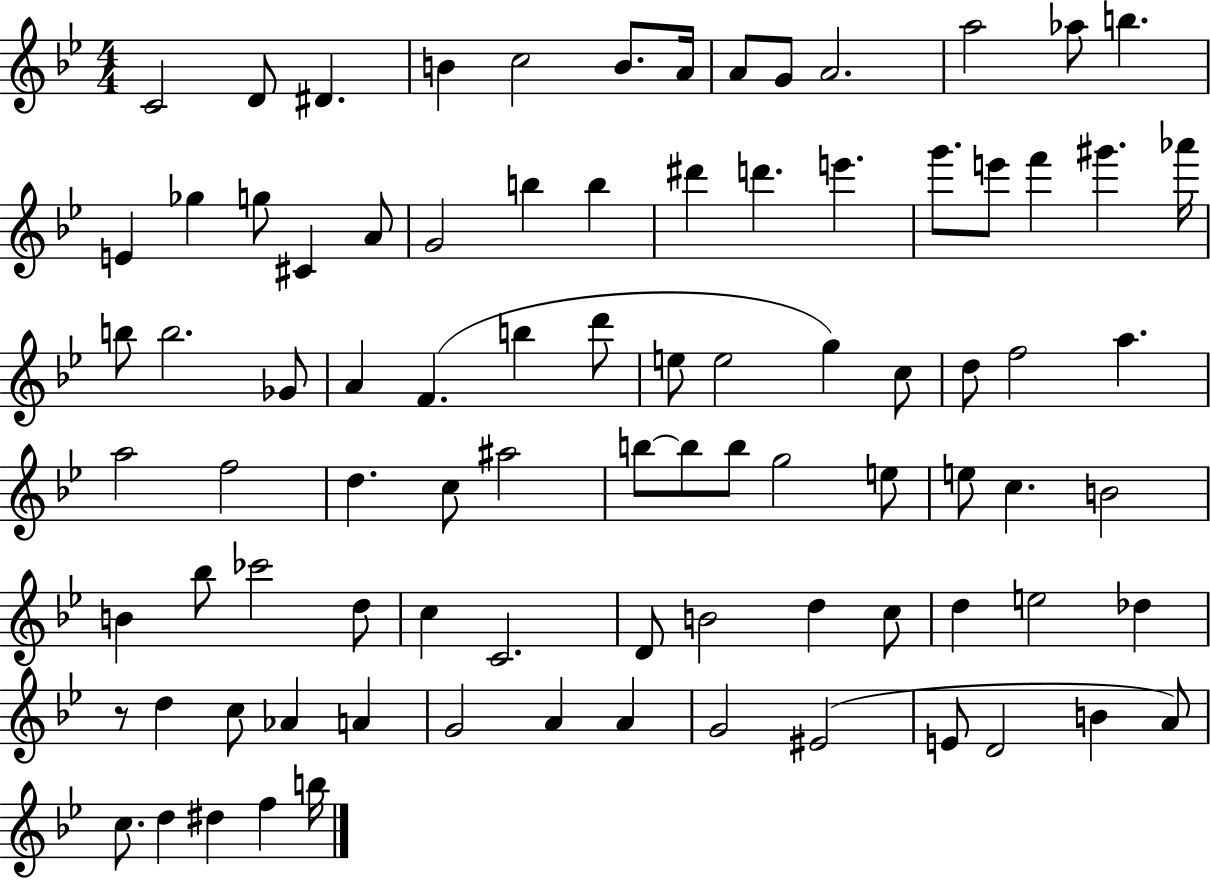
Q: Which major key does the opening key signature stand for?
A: Bb major